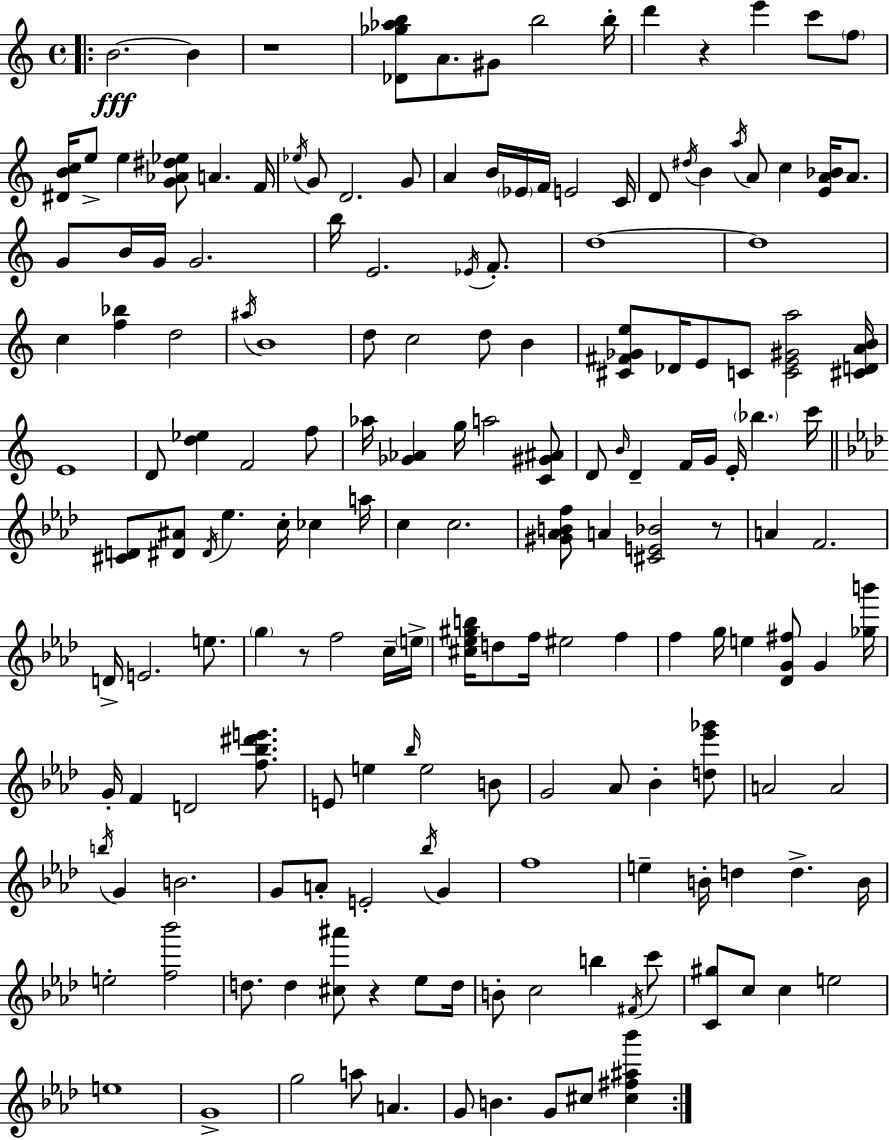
{
  \clef treble
  \time 4/4
  \defaultTimeSignature
  \key c \major
  \repeat volta 2 { \bar ".|:" b'2.~\fff b'4 | r1 | <des' ges'' aes'' b''>8 a'8. gis'8 b''2 b''16-. | d'''4 r4 e'''4 c'''8 \parenthesize f''8 | \break <dis' b' c''>16 e''8-> e''4 <g' aes' dis'' ees''>8 a'4. f'16 | \acciaccatura { ees''16 } g'8 d'2. g'8 | a'4 b'16 \parenthesize ees'16 f'16 e'2 c'16 | d'8 \acciaccatura { dis''16 } b'4 \acciaccatura { a''16 } a'8 c''4 <e' a' bes'>16 a'8. | \break g'8 b'16 g'16 g'2. | b''16 e'2. \acciaccatura { ees'16 } f'8.-. | d''1~ | d''1 | \break c''4 <f'' bes''>4 d''2 | \acciaccatura { ais''16 } b'1 | d''8 c''2 d''8 b'4 | <cis' fis' ges' e''>8 des'16 e'8 c'8 <c' e' gis' a''>2 <cis' d' a' b'>16 | \break e'1 | d'8 <d'' ees''>4 f'2 f''8 | aes''16 <ges' aes'>4 g''16 a''2 <c' gis' ais'>8 | d'8 \grace { b'16 } d'4-- f'16 g'16 e'16-. \parenthesize bes''4. c'''16 | \break \bar "||" \break \key aes \major <cis' d'>8 <dis' ais'>8 \acciaccatura { dis'16 } ees''4. c''16-. ces''4 a''16 | c''4 c''2. | <gis' aes' b' f''>8 a'4 <cis' e' bes'>2 r8 | a'4 f'2. | \break d'16-> e'2. e''8. | \parenthesize g''4 r8 f''2 c''16-- \parenthesize e''16-> | <cis'' ees'' gis'' b''>16 d''8 f''16 eis''2 f''4 | f''4 g''16 e''4 <des' g' fis''>8 g'4 <ges'' b'''>16 | \break g'16-. f'4 d'2 <f'' bes'' dis''' e'''>8. | e'8 e''4 \grace { bes''16 } e''2 b'8 | g'2 aes'8 bes'4-. <d'' ees''' ges'''>8 | a'2 a'2 | \break \acciaccatura { b''16 } g'4 b'2. | g'8 a'8-. e'2-. \acciaccatura { bes''16 } g'4 | f''1 | e''4-- b'16-. d''4 d''4.-> b'16 | \break e''2-. <f'' bes'''>2 | d''8. d''4 <cis'' ais'''>8 r4 ees''8 d''16 | b'8-. c''2 b''4 \acciaccatura { fis'16 } c'''8 | <c' gis''>8 c''8 c''4 e''2 | \break e''1 | g'1-> | g''2 a''8 a'4. | g'8 b'4. g'8 cis''8 <cis'' fis'' ais'' bes'''>4 | \break }
}